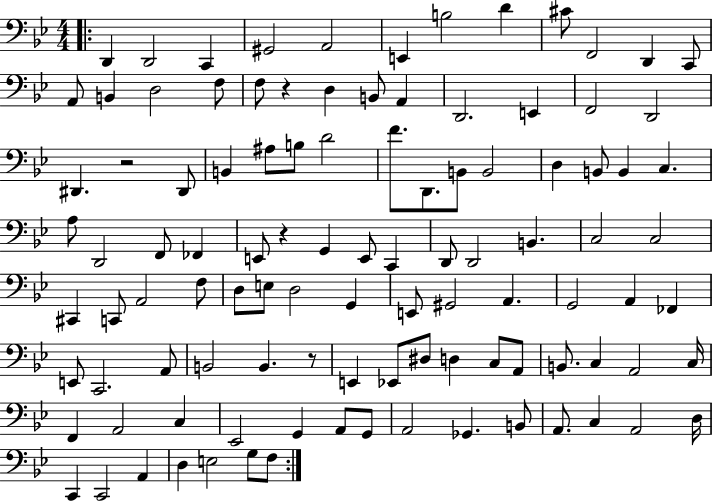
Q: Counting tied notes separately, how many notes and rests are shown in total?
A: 105